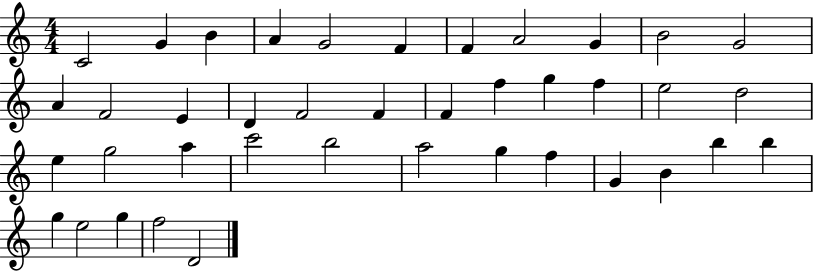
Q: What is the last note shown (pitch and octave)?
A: D4